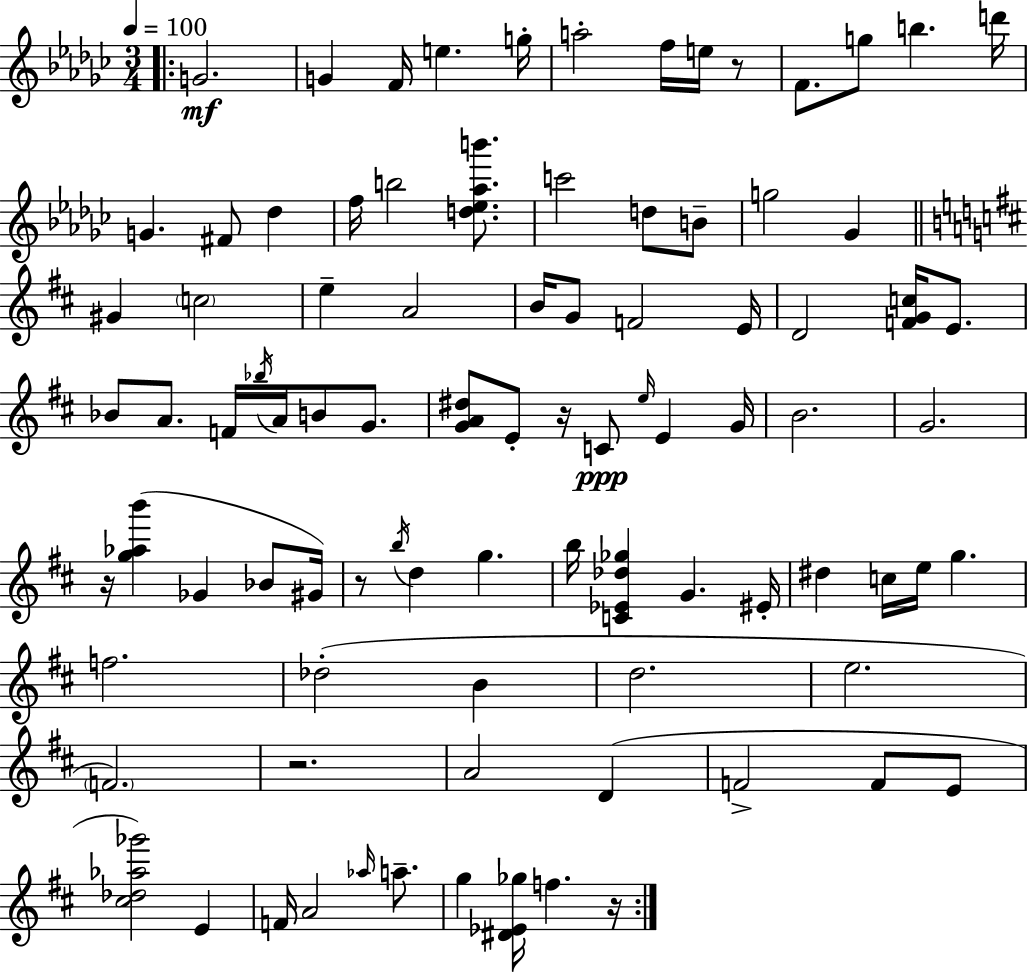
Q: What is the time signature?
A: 3/4